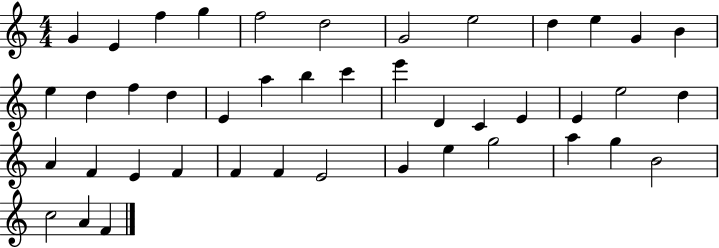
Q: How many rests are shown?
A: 0